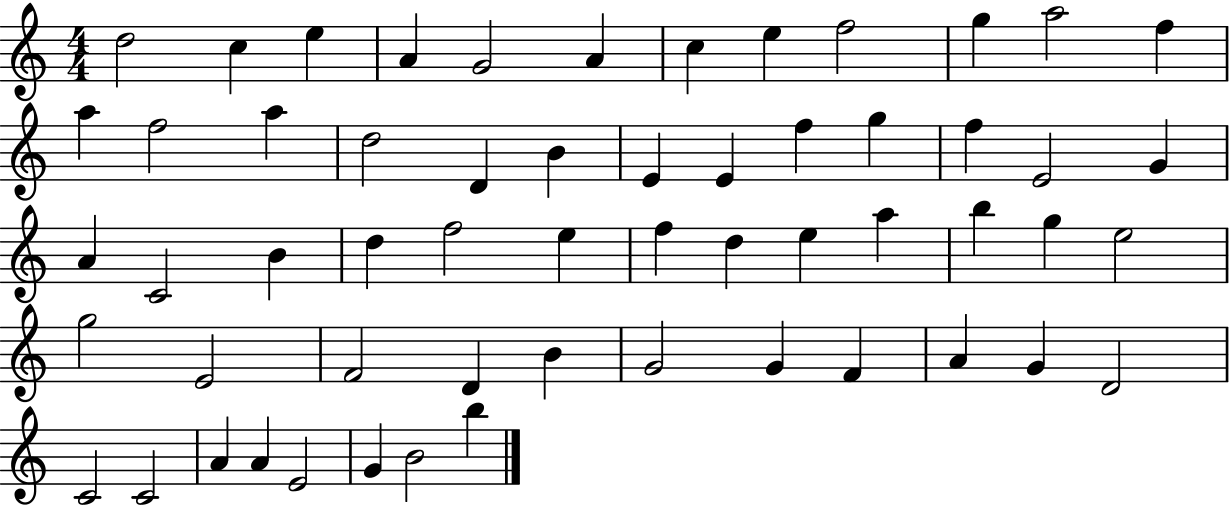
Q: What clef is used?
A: treble